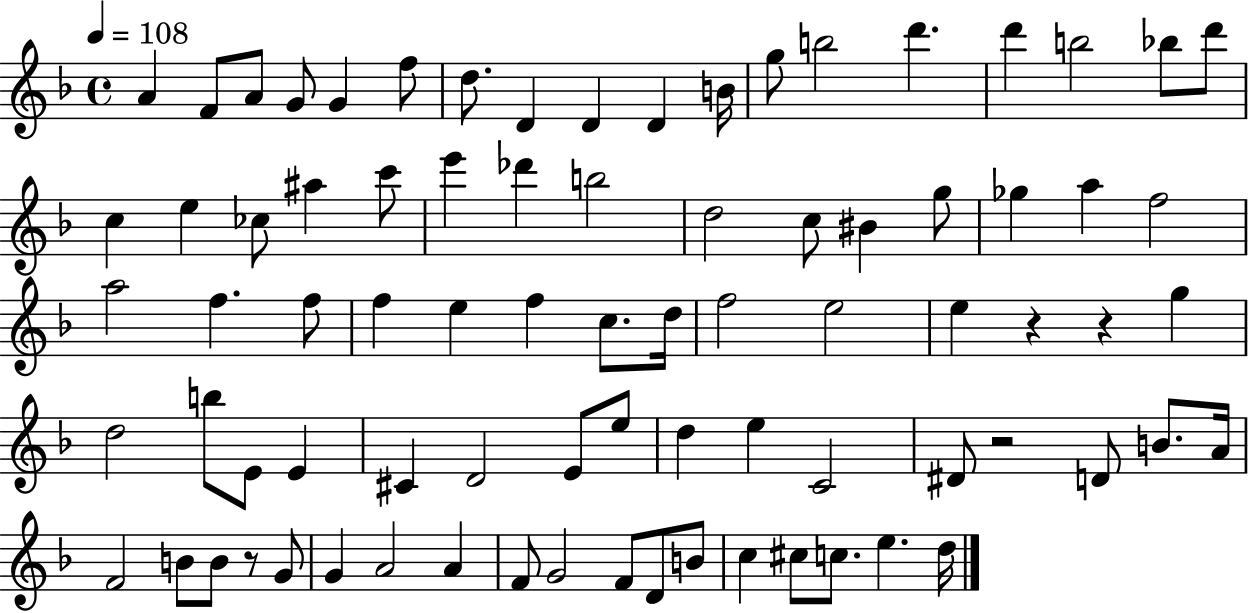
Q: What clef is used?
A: treble